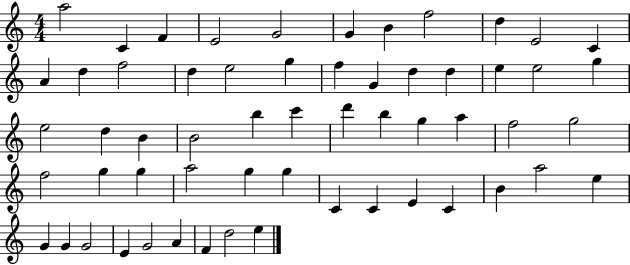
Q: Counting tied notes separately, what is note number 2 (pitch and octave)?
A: C4